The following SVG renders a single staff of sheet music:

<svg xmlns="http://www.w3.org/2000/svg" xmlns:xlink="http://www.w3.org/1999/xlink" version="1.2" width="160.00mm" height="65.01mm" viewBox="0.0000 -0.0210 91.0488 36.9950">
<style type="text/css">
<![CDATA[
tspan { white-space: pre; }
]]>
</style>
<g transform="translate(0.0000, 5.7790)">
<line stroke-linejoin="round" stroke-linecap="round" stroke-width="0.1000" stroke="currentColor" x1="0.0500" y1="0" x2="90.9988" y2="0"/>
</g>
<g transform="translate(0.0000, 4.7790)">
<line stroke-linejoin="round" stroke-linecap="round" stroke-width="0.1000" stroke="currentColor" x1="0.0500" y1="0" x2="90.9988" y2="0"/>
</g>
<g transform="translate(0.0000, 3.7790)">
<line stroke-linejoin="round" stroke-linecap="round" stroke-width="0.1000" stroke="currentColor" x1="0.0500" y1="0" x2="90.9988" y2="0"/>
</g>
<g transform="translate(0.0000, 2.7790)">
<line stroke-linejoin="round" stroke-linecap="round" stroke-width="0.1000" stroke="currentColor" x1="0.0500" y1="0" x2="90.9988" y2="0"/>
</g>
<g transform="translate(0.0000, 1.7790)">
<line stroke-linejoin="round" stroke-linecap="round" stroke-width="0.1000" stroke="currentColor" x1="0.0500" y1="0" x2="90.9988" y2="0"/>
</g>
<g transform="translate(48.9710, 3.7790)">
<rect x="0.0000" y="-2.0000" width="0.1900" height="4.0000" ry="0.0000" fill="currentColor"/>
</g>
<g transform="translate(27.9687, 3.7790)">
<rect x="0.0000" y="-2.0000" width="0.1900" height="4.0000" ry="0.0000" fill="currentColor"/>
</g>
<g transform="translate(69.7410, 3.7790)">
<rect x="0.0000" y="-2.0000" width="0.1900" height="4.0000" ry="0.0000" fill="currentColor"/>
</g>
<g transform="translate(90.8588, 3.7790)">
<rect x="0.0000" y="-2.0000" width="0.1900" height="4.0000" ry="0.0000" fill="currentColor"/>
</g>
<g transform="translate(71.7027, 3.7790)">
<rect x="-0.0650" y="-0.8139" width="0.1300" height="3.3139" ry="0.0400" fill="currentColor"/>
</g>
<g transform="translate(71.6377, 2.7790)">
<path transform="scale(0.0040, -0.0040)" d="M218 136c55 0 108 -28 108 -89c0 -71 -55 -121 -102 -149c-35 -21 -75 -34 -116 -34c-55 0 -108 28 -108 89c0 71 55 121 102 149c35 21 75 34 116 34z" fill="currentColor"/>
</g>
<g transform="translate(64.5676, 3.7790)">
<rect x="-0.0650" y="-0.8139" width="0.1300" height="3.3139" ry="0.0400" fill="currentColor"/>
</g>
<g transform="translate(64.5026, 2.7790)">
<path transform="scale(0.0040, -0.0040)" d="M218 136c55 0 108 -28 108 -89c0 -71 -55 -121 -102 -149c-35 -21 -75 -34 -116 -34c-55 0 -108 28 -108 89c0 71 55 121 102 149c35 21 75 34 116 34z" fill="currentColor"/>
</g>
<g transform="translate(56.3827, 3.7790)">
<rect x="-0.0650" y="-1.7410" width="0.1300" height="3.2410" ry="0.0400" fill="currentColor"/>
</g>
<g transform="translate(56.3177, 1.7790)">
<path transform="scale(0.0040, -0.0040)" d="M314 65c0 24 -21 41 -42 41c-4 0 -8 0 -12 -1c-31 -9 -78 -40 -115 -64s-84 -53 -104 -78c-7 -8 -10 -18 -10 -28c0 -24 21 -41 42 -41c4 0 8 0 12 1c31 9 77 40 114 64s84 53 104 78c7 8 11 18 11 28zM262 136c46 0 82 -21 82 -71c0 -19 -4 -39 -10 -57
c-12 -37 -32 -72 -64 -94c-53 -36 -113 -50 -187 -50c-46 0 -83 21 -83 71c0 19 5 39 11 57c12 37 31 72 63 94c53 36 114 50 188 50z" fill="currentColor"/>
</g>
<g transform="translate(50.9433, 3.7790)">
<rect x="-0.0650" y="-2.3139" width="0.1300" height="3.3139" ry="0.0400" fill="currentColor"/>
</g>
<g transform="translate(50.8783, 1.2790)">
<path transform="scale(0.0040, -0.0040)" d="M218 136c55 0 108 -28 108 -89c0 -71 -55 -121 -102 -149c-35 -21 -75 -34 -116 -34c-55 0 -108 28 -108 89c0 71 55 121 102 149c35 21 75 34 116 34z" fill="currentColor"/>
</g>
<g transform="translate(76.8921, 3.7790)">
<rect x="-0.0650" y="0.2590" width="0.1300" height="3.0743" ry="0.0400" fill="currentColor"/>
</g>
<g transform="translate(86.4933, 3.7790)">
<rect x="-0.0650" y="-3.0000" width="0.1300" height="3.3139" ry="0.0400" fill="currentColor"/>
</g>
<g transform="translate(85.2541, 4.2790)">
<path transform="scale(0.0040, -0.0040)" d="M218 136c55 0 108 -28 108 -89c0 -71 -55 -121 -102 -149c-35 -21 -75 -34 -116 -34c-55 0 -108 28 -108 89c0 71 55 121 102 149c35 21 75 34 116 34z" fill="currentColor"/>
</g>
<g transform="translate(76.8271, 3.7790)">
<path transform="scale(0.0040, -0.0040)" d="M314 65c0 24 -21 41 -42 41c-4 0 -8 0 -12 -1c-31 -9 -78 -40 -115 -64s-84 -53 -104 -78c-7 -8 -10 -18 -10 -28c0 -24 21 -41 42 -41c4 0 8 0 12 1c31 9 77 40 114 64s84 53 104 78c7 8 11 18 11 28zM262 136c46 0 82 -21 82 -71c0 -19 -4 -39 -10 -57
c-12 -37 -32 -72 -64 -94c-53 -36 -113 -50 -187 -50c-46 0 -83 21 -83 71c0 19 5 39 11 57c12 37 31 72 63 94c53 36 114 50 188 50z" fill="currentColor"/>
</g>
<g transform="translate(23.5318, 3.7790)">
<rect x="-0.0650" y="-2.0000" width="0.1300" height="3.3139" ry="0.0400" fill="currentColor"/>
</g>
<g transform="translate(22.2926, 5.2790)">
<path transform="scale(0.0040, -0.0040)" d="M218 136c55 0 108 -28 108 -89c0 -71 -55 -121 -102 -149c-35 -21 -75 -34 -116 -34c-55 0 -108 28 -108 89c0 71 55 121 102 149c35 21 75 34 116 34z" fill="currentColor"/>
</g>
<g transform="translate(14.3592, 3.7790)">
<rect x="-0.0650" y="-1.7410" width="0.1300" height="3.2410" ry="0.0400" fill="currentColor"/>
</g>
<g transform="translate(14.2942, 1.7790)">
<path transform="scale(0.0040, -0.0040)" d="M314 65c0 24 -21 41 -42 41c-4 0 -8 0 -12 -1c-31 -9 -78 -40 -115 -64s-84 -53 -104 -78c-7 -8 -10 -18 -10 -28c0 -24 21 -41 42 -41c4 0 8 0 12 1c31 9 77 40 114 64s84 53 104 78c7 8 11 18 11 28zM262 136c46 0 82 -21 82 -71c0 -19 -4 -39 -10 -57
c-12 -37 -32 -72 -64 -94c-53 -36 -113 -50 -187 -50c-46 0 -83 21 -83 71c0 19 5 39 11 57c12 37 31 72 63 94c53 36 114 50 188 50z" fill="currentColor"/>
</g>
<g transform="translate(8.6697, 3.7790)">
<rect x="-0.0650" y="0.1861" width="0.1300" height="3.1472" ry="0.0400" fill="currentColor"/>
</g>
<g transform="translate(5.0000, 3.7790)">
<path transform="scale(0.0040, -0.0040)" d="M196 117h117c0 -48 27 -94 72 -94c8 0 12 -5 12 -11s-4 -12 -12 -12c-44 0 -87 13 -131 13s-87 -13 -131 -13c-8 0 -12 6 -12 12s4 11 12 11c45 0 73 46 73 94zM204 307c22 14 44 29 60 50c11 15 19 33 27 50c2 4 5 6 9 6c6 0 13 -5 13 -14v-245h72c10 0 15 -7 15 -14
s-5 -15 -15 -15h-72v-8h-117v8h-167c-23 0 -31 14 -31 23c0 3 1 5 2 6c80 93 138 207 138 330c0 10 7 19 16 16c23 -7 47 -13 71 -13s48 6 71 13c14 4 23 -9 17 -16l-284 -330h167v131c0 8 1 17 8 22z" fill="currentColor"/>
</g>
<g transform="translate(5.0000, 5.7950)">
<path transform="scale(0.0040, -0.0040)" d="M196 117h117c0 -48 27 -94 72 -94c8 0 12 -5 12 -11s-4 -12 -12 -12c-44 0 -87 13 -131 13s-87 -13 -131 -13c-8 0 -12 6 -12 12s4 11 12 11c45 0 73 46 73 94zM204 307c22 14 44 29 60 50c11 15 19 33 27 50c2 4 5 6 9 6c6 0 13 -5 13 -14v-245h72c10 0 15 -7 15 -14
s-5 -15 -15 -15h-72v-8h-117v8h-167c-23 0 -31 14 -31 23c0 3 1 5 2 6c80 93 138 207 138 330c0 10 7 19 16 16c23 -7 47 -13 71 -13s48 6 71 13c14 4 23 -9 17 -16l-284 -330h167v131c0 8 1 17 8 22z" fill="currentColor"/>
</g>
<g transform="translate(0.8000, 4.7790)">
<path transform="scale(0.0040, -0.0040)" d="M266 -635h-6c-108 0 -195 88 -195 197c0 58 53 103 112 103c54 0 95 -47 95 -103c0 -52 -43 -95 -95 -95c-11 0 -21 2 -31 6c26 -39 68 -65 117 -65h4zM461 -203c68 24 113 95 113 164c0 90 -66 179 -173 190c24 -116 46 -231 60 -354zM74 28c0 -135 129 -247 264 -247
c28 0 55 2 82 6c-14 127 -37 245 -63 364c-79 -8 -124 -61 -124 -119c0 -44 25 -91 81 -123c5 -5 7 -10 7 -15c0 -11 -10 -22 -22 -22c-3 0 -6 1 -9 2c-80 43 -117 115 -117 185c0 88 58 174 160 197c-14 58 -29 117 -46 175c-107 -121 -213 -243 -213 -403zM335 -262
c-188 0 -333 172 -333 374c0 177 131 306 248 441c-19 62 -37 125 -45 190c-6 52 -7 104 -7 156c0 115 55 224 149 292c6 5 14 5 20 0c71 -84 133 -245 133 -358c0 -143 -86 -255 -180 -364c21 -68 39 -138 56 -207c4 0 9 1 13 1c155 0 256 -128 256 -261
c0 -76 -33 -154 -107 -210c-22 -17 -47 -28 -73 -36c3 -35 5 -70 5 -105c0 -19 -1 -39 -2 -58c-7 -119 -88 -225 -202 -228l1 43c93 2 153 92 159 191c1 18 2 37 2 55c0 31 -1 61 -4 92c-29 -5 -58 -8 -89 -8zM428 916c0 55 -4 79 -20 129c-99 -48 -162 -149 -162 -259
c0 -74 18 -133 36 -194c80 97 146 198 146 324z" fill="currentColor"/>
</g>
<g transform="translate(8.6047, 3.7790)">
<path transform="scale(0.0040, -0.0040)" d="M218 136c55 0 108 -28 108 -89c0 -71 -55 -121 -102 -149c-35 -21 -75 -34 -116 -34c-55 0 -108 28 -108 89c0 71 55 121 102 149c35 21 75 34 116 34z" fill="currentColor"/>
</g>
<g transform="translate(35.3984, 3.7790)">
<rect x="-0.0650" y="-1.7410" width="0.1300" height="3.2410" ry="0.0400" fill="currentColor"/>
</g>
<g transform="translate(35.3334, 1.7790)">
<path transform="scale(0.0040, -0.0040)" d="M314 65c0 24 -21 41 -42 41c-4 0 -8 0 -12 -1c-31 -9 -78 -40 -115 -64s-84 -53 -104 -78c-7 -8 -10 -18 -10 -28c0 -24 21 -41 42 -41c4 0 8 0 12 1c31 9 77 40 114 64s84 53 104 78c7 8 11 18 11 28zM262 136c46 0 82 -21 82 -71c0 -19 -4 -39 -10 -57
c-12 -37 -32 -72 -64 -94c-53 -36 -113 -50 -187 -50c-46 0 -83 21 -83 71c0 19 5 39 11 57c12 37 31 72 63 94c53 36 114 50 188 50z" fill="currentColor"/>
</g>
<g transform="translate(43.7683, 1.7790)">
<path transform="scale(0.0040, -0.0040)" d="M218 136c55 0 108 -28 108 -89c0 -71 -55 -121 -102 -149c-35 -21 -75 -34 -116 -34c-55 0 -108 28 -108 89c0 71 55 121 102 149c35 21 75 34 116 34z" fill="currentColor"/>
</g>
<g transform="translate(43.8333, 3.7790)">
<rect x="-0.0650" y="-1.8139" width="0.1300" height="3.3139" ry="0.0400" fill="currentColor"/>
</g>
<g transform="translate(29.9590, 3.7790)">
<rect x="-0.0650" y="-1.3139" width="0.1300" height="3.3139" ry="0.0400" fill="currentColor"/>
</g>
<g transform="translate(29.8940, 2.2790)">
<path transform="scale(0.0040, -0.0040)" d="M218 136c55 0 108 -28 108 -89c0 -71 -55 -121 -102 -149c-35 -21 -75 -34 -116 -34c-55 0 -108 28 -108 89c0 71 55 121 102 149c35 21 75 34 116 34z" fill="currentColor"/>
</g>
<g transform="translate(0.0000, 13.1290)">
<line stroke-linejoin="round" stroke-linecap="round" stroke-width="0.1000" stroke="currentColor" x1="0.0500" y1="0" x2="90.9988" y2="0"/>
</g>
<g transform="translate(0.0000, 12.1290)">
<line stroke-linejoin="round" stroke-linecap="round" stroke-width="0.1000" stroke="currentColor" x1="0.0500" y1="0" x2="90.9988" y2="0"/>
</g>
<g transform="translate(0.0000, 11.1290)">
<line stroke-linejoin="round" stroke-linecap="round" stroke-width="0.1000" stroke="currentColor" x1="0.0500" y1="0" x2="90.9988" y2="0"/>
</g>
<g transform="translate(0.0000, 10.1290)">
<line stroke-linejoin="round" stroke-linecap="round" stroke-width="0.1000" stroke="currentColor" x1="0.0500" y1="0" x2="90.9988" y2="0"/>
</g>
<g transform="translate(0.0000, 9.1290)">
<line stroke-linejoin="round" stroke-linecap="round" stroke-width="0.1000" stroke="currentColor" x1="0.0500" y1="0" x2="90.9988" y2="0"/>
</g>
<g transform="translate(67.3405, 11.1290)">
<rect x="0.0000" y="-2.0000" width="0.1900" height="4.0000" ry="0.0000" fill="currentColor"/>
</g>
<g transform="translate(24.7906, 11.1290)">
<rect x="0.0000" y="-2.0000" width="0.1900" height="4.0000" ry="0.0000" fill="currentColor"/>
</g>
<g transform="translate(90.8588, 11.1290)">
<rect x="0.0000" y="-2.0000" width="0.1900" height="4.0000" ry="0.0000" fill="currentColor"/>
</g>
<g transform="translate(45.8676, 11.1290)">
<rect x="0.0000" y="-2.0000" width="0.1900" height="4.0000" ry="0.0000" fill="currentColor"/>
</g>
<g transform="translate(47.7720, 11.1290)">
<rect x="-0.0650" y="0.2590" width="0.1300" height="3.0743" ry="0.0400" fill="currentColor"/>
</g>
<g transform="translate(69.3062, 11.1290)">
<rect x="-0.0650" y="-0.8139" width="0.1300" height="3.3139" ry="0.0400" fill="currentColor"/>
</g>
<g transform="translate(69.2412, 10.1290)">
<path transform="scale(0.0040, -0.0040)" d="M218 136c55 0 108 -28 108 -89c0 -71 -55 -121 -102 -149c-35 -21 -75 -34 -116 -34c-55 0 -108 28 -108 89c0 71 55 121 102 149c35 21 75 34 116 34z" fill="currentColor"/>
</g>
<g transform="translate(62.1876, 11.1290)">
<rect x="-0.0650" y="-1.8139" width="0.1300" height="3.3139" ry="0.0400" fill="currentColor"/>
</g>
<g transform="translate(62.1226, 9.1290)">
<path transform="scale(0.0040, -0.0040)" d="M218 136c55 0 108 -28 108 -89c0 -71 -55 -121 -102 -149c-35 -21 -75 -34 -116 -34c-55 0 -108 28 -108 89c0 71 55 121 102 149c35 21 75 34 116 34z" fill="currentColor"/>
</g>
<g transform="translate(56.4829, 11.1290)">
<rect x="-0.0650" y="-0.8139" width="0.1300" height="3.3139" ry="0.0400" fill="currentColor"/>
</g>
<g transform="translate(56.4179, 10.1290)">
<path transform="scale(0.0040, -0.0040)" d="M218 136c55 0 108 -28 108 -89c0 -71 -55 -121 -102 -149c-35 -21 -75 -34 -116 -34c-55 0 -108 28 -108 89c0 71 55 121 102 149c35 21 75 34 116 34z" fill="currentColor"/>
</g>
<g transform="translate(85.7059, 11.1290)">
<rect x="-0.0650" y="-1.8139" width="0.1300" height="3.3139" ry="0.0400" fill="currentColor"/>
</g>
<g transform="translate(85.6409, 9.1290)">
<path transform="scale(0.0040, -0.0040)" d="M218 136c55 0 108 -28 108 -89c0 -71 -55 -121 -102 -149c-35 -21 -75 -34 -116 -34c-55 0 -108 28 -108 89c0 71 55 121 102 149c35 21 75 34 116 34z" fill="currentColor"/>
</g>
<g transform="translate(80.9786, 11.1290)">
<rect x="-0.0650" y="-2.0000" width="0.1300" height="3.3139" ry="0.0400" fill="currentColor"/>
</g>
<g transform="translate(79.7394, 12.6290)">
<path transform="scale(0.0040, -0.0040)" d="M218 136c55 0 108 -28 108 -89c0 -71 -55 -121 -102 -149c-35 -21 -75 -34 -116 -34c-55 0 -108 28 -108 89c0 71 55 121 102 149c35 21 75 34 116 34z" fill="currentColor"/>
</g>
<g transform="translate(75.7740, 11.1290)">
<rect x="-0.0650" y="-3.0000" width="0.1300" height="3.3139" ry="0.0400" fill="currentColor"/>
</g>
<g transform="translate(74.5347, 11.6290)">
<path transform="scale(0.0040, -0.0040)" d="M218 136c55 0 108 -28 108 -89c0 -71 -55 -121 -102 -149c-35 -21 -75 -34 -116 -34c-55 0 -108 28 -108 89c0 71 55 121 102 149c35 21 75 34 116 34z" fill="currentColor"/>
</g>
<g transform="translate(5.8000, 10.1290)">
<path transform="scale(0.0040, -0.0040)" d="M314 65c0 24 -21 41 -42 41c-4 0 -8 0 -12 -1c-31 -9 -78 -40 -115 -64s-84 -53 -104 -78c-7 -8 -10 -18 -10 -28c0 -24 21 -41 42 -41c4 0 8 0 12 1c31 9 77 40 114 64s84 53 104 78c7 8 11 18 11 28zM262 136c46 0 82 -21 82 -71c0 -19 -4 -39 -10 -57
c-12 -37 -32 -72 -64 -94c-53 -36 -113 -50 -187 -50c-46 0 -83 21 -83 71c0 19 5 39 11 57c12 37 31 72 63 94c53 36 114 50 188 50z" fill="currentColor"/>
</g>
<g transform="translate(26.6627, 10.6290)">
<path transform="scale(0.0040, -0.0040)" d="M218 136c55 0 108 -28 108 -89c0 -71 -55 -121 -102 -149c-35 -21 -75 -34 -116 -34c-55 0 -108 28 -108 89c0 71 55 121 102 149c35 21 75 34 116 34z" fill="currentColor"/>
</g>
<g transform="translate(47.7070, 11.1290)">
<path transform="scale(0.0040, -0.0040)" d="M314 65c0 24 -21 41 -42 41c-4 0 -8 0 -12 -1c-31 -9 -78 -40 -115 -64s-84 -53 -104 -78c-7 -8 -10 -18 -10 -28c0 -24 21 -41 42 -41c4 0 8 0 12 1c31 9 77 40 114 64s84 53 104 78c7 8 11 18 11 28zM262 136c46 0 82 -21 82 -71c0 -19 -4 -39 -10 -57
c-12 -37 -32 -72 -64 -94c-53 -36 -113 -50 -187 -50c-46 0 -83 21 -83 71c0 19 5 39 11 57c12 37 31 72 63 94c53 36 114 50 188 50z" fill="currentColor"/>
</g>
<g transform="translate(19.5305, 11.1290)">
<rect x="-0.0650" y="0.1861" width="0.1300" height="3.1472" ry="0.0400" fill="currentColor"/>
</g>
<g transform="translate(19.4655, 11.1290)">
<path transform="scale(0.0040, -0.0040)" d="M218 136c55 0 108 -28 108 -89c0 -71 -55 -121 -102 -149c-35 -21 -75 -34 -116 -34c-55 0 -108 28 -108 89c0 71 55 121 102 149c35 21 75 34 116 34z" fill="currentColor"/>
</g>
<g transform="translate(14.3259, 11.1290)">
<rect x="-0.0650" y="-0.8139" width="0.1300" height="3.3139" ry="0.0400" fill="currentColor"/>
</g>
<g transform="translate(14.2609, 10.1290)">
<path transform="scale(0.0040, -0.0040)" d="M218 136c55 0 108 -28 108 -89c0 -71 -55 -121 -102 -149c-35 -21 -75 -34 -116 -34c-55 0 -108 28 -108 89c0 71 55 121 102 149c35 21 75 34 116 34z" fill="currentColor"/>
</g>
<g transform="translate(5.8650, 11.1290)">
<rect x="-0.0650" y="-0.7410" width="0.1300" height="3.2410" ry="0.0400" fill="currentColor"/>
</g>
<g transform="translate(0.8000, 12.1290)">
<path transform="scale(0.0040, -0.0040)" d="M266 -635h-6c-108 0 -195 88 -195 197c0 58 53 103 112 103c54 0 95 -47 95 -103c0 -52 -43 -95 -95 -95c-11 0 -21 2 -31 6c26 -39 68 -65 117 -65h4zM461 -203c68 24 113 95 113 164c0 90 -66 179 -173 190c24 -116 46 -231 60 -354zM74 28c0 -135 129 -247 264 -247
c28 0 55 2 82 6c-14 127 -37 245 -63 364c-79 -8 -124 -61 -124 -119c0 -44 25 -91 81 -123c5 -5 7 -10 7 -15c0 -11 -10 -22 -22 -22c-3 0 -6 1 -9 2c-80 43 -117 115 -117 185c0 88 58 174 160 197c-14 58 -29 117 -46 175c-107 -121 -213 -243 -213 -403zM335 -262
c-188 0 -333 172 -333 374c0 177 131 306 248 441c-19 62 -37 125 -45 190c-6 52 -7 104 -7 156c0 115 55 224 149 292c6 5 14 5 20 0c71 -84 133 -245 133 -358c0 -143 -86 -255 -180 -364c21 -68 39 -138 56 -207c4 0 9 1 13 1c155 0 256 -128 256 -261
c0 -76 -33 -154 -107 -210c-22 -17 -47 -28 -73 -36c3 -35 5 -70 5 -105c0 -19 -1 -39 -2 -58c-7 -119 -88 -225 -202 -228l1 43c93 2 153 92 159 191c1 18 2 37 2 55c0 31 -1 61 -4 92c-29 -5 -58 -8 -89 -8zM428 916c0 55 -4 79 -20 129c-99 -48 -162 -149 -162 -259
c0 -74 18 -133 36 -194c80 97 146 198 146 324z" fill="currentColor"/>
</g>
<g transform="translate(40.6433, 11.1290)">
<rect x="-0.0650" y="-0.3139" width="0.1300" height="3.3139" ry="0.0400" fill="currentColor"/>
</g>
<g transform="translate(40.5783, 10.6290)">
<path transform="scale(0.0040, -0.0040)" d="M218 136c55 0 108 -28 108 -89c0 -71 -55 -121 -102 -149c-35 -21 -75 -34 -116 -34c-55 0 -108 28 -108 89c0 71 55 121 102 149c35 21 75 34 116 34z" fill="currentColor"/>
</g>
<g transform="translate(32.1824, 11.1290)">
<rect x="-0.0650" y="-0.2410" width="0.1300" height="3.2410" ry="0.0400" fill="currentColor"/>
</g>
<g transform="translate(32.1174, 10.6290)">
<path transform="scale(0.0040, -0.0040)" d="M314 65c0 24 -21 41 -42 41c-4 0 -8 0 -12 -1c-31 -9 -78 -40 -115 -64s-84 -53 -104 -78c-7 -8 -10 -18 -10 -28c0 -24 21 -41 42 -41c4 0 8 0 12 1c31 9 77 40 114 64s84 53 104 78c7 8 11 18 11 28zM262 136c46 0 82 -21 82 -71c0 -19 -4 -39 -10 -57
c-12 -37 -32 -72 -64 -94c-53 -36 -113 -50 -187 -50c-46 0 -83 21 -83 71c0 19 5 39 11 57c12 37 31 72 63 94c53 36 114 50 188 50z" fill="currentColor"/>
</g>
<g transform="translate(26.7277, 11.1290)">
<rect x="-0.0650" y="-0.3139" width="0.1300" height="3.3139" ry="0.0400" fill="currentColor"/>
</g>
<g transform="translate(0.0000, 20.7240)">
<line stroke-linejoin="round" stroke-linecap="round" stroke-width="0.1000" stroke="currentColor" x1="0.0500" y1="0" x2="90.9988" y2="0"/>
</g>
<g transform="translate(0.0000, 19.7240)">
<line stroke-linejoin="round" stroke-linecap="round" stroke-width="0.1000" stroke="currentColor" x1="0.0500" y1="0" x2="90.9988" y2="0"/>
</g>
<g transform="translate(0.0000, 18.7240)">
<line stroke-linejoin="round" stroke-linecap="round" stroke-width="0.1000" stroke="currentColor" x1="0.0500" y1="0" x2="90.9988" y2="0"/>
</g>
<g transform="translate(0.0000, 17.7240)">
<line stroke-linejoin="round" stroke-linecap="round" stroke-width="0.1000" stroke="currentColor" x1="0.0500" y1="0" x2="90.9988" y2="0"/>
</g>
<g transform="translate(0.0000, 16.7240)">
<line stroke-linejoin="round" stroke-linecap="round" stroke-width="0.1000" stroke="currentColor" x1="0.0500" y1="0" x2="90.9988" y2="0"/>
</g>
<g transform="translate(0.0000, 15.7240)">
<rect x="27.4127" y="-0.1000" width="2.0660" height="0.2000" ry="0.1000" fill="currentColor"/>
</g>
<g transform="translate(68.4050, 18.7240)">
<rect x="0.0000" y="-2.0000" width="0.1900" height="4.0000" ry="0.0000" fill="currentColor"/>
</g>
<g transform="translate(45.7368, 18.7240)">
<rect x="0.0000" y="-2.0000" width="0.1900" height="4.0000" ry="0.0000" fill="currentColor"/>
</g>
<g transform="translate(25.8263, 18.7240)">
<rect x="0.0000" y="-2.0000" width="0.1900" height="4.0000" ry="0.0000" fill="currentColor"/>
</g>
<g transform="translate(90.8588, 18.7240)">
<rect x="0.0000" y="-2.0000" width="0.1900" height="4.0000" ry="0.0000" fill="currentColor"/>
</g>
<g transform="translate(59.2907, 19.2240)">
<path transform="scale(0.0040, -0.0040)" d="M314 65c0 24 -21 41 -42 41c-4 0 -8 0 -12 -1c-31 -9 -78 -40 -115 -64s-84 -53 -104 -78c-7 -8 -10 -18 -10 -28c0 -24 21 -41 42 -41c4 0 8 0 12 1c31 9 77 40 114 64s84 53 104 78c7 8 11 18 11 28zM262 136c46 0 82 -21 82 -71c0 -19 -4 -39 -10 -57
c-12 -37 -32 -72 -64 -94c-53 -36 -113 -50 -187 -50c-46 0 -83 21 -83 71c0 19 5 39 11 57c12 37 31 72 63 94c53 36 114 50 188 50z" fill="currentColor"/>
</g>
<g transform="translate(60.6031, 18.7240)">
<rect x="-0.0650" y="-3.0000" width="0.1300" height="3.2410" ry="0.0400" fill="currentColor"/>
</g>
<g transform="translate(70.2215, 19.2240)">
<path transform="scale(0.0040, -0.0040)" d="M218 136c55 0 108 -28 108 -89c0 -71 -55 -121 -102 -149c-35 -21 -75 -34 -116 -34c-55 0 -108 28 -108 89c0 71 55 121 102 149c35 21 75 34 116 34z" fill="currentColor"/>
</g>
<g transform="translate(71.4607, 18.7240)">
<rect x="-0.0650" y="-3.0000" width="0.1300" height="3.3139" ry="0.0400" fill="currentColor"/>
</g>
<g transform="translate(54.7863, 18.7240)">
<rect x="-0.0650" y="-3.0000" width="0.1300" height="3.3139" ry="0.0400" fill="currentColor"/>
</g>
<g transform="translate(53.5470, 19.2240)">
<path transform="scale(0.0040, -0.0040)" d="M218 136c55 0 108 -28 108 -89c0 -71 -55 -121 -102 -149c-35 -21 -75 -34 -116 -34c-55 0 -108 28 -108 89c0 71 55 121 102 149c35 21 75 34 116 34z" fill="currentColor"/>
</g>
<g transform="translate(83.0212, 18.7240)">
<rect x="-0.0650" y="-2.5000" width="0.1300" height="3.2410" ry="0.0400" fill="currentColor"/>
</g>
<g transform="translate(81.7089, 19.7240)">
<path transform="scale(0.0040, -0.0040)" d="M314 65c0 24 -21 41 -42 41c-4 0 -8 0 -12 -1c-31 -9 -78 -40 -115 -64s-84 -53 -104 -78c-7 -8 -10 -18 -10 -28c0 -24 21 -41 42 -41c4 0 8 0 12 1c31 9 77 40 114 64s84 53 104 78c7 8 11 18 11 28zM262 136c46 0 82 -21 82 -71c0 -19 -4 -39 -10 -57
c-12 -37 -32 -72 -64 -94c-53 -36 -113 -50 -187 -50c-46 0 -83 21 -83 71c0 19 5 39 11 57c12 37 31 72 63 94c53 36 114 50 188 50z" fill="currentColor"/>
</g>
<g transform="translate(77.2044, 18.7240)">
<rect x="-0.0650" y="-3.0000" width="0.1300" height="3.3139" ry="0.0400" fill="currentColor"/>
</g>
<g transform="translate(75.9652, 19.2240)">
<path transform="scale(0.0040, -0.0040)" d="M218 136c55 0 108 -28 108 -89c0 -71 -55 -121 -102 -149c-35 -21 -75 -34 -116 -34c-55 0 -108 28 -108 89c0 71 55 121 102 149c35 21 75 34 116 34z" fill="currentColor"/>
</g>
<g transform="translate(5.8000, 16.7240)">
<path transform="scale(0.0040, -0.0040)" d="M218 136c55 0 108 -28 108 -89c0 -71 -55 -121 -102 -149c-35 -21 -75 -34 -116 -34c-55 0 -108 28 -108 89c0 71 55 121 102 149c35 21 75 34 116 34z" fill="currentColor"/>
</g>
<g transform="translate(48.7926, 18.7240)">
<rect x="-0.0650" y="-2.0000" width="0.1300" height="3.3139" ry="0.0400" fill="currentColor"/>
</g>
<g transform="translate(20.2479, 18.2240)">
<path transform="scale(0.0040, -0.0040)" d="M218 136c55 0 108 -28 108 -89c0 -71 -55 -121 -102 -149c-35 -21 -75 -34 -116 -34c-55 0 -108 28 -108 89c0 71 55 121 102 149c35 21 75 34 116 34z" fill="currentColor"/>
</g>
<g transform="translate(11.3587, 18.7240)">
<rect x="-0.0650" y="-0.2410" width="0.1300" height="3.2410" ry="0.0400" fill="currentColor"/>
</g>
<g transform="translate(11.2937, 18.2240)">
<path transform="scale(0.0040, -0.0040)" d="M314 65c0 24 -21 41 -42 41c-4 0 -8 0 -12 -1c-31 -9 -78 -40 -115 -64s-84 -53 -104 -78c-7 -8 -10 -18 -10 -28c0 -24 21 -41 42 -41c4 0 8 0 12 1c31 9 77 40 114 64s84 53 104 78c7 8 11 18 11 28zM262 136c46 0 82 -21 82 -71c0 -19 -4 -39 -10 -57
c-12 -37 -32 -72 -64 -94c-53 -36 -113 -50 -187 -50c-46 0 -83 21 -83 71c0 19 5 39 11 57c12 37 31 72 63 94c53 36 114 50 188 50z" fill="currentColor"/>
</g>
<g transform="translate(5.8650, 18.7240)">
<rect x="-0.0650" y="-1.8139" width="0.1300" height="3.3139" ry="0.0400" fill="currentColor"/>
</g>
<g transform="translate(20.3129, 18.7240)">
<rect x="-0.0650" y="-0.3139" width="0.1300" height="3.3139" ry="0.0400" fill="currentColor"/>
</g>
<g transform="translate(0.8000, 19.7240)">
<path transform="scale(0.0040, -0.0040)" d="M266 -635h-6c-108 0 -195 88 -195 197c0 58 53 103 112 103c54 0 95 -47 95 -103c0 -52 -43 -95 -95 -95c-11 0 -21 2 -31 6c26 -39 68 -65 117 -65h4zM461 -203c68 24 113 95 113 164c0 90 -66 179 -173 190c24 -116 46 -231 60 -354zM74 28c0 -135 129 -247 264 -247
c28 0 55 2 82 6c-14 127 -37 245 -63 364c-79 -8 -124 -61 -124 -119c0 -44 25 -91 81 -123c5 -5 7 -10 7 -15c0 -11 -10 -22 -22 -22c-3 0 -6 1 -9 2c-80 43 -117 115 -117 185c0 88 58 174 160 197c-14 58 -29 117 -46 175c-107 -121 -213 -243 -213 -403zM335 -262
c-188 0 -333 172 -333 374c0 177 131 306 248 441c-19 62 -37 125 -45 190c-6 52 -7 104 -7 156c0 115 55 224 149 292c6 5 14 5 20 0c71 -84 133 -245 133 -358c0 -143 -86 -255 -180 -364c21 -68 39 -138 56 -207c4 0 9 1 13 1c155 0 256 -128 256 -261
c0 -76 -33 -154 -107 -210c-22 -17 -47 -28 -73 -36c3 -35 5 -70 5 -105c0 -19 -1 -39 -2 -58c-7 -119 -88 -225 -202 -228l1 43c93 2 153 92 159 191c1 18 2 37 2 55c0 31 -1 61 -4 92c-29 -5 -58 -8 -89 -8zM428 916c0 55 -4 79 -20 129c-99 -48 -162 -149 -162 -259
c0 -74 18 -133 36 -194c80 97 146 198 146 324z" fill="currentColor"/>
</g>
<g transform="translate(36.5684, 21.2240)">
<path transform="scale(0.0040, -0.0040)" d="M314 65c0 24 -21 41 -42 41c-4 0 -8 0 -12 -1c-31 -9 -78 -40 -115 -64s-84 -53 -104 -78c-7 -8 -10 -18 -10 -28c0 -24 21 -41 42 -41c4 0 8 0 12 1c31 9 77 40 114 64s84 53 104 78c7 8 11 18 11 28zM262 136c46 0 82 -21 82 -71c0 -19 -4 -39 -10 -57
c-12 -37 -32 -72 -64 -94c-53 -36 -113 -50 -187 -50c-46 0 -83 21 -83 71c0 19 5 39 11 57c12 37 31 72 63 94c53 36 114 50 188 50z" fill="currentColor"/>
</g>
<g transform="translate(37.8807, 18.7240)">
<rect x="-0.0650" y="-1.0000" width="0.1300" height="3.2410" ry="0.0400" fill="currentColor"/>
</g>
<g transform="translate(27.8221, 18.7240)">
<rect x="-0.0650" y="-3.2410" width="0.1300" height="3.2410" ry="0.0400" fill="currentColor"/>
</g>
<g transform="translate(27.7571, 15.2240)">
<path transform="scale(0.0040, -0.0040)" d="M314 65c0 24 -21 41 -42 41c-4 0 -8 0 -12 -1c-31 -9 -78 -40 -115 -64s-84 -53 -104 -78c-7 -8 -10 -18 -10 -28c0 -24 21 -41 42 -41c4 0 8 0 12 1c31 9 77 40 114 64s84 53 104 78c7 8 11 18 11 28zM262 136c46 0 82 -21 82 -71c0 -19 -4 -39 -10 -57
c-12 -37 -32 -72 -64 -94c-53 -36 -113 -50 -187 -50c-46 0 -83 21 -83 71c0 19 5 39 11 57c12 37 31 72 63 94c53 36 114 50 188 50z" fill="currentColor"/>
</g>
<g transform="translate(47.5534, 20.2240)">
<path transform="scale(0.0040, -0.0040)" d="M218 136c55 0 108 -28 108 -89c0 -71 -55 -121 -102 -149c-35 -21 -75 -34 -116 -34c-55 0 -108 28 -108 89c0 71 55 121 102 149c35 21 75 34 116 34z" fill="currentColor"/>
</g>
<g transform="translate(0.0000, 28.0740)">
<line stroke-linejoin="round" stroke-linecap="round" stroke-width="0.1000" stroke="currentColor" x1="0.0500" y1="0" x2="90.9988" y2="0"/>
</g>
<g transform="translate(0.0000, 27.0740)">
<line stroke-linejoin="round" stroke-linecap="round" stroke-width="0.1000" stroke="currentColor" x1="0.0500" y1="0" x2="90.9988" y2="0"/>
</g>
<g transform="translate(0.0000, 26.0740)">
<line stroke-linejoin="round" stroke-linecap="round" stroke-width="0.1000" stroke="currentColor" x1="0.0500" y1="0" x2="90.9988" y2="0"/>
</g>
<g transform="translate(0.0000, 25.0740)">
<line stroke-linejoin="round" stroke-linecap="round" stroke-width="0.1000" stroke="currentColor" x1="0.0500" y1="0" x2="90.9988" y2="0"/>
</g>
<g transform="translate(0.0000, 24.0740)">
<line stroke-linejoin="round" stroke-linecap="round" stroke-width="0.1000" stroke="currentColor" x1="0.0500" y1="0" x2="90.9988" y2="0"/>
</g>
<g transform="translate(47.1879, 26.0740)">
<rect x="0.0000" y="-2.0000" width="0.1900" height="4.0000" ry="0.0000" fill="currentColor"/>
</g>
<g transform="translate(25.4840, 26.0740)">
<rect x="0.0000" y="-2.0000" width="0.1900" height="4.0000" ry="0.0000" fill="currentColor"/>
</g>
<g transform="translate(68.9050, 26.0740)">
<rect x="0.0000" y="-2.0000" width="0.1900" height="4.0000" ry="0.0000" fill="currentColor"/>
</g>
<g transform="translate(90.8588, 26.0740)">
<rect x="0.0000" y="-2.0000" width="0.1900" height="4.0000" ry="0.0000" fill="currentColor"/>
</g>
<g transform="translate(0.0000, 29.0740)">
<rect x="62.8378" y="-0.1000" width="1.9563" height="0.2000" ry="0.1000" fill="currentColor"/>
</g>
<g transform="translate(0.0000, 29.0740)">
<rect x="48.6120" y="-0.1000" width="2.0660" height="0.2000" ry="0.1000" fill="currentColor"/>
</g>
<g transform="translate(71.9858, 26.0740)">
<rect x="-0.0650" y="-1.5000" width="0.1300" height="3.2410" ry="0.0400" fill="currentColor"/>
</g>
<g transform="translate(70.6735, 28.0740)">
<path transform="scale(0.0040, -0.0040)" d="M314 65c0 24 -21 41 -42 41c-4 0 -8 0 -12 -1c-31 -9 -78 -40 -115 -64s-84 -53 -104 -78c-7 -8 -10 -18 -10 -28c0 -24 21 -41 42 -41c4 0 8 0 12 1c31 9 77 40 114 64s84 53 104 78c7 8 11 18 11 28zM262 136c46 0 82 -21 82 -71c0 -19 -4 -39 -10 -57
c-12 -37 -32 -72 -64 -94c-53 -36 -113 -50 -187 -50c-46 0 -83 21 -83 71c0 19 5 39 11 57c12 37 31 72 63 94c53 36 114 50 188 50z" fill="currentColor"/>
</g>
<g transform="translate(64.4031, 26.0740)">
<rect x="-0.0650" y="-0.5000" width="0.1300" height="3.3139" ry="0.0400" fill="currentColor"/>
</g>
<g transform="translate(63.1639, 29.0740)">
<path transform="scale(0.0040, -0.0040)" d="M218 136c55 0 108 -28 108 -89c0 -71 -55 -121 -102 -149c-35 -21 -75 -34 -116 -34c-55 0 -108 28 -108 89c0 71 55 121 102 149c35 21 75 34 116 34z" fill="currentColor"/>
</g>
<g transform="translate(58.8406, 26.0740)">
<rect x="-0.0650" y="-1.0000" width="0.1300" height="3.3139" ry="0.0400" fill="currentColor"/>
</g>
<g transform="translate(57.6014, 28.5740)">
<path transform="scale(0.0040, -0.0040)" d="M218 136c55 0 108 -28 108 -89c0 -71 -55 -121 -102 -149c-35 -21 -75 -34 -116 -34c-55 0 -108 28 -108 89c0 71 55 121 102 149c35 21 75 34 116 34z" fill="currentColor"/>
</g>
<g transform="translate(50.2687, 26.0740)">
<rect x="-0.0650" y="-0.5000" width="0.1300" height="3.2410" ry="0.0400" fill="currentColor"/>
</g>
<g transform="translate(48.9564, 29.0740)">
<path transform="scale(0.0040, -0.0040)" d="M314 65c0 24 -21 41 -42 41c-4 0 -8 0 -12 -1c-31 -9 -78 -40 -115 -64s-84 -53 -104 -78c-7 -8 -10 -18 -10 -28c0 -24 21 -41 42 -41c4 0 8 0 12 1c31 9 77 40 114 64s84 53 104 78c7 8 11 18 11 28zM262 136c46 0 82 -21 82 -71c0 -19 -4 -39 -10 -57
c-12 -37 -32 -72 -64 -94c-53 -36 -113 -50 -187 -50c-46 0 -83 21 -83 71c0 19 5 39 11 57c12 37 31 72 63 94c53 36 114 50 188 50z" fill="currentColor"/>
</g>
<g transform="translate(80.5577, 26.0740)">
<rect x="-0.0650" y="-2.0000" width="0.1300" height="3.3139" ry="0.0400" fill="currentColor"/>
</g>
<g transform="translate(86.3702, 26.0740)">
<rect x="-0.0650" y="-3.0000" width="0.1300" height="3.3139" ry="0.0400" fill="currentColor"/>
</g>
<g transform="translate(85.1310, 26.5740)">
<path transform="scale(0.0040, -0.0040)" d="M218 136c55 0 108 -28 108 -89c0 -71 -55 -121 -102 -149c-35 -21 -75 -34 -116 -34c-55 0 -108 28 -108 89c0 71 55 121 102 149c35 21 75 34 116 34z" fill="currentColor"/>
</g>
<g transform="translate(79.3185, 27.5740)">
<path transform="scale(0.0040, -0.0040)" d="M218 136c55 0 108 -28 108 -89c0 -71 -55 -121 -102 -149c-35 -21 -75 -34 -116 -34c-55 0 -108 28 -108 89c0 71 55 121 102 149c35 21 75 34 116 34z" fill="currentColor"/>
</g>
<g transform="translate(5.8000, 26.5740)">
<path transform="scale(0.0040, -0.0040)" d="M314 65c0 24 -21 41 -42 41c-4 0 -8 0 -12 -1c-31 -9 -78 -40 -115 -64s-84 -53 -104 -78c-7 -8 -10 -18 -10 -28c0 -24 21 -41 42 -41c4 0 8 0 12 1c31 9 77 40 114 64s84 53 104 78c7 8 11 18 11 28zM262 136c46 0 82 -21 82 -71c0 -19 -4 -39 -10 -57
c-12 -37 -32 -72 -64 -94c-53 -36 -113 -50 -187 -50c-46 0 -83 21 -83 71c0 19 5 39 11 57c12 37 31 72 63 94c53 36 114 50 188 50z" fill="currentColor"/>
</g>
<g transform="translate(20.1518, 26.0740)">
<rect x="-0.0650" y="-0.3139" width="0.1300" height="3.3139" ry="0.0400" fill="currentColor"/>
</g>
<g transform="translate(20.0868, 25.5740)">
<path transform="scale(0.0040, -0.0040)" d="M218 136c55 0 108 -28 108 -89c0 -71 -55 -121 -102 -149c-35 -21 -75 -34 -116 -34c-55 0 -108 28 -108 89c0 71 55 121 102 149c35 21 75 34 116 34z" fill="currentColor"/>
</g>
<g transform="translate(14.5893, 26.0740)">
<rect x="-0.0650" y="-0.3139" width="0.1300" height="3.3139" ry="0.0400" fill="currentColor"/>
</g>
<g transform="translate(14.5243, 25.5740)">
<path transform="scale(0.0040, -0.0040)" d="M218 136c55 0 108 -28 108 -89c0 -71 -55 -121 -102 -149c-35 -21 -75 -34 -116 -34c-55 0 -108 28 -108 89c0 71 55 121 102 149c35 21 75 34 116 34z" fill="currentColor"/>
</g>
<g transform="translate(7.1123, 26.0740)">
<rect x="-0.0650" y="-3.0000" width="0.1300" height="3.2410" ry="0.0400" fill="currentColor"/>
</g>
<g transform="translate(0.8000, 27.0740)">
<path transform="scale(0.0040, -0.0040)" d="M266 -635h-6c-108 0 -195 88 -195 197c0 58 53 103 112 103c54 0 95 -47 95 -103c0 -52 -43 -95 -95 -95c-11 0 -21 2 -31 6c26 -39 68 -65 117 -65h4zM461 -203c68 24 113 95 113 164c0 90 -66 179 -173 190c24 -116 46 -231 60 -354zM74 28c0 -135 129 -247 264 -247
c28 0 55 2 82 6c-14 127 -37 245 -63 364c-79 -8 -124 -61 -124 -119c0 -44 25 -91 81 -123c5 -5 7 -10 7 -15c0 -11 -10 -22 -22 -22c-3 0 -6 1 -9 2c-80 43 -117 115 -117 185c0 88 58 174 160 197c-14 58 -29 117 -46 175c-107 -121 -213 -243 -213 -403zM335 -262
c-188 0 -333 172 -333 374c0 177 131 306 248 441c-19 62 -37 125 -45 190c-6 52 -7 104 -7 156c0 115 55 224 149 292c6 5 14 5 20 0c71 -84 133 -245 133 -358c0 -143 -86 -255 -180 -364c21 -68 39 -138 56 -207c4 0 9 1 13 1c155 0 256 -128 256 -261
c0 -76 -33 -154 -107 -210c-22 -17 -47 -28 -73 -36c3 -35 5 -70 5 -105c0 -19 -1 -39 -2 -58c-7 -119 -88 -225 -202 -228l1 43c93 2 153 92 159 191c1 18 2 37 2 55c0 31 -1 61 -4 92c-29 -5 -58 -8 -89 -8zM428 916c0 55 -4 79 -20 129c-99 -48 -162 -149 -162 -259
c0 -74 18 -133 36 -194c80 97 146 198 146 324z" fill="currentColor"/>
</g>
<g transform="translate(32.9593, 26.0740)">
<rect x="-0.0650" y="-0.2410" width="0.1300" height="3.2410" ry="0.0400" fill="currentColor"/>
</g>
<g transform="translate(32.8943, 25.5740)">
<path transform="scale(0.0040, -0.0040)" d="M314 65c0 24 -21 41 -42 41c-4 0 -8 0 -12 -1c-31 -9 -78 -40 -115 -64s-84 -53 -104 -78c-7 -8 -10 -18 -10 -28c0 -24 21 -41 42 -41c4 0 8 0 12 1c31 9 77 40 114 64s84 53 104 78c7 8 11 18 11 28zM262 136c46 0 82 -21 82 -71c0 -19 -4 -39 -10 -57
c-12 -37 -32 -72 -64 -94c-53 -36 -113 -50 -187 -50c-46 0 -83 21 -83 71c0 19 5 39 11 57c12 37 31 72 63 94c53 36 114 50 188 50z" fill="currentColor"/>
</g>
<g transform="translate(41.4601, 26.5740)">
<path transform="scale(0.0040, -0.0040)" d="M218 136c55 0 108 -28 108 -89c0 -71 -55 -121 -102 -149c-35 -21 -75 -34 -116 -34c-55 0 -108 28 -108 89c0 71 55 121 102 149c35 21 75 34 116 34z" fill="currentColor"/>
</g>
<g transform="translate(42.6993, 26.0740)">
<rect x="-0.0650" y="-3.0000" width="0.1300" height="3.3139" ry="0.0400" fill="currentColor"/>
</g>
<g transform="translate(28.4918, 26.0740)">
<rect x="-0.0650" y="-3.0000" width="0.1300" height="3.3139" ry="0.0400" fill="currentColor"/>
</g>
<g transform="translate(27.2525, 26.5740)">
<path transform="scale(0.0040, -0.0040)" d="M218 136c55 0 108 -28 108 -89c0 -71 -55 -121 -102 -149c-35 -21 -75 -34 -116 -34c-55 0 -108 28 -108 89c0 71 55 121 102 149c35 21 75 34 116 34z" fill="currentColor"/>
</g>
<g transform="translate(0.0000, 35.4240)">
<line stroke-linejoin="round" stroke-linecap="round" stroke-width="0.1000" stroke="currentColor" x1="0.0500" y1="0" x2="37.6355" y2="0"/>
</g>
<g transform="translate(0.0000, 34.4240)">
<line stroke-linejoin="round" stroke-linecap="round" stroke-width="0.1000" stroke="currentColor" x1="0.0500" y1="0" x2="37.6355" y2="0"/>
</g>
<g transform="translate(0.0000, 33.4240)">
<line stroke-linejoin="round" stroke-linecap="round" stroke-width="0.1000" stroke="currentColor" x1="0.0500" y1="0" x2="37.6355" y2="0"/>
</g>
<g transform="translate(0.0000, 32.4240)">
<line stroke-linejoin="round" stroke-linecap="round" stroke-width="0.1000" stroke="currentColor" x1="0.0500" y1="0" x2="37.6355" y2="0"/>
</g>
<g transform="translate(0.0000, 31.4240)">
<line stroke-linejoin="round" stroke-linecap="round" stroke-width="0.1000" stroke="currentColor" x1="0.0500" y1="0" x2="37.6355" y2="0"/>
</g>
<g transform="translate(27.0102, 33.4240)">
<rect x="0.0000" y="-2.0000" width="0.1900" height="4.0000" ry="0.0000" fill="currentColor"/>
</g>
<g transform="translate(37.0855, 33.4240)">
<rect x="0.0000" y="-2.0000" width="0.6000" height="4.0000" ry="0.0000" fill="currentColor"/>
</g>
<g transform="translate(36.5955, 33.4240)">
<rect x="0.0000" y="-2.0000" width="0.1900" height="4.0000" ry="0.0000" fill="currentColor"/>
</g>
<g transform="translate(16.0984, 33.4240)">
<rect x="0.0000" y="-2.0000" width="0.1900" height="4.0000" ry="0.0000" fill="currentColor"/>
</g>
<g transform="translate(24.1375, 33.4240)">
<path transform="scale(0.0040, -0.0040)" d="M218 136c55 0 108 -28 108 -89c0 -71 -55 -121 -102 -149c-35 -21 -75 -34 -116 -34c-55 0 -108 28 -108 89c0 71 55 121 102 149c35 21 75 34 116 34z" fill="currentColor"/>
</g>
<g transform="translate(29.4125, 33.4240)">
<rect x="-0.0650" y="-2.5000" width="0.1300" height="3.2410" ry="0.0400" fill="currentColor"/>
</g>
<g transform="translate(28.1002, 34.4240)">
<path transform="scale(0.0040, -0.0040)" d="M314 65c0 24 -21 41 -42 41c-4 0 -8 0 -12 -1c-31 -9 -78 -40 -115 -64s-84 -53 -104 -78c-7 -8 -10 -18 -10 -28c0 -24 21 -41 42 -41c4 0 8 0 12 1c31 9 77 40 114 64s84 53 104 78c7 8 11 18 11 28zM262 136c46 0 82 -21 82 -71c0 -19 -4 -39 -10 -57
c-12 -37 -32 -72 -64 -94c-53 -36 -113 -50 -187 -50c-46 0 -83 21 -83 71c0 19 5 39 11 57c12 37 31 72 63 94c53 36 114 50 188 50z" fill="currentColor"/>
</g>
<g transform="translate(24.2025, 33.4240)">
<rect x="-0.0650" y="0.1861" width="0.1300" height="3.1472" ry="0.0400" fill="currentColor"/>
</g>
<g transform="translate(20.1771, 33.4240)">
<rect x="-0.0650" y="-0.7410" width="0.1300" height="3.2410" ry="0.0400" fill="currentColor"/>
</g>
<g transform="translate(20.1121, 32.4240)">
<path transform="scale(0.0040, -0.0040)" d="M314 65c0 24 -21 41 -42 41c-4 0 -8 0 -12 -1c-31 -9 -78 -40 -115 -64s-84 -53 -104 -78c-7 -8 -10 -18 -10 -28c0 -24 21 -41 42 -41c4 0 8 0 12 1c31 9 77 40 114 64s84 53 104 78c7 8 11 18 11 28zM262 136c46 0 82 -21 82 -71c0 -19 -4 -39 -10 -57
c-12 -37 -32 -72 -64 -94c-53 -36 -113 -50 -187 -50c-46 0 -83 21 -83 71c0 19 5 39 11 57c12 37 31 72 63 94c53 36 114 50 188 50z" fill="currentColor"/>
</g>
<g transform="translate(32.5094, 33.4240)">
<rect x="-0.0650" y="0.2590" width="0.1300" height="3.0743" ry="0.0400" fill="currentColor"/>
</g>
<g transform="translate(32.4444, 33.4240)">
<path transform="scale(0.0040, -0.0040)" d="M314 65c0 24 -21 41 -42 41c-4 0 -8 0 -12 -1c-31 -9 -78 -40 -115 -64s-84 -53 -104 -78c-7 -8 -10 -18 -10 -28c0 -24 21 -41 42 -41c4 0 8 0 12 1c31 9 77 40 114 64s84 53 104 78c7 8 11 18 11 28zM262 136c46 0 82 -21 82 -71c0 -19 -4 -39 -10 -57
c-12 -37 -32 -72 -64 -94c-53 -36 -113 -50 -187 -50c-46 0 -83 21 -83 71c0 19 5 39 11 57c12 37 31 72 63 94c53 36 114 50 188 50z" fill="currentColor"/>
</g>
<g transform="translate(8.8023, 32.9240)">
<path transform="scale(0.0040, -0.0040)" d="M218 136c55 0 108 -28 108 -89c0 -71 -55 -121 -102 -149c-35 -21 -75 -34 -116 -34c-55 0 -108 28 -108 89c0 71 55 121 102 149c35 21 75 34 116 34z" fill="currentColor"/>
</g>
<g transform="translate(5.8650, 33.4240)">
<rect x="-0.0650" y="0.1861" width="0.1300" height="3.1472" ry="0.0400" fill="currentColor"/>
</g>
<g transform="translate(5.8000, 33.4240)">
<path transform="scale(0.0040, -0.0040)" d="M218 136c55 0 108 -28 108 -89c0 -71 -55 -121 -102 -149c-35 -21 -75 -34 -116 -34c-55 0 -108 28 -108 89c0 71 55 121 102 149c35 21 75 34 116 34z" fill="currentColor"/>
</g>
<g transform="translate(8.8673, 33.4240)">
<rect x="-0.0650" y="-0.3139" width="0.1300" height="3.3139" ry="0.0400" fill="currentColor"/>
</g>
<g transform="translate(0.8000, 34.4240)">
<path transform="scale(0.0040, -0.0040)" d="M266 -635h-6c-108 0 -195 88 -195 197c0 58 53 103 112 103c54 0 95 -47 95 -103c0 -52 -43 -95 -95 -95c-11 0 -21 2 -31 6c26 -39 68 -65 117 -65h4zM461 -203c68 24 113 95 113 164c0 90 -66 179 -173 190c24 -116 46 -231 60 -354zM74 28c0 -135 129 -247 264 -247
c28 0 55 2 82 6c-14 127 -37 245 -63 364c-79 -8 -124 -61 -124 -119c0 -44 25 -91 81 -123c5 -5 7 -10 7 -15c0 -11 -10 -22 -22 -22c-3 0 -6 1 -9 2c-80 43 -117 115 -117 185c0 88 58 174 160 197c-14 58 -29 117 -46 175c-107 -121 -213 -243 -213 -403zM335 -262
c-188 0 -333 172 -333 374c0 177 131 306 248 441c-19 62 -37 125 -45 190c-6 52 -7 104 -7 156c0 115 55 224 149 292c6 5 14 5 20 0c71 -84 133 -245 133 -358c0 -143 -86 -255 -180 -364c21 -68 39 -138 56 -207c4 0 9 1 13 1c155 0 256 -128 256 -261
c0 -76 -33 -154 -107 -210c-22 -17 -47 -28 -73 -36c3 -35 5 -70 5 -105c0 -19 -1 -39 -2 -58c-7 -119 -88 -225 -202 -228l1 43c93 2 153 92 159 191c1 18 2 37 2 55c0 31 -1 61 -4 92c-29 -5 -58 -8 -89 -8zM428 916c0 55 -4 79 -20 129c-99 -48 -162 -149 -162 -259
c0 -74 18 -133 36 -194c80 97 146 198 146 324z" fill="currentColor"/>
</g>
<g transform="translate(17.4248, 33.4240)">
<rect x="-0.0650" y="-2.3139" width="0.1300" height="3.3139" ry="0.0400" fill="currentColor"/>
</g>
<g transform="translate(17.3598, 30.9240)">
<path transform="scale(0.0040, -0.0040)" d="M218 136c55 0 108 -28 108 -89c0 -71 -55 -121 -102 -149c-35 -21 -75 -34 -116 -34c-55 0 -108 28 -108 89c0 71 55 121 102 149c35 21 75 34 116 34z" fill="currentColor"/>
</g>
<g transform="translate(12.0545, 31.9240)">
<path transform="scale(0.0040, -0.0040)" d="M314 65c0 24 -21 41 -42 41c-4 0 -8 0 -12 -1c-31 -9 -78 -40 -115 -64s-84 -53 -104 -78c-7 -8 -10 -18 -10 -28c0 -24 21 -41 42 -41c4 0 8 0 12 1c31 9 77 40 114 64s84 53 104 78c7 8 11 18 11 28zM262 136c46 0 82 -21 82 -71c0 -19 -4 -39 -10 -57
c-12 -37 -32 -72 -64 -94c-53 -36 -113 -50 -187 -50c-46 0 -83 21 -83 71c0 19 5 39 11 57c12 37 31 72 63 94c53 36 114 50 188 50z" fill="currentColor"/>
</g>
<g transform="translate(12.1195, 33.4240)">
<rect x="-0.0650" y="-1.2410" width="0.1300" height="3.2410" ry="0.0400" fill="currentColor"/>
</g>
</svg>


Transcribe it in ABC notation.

X:1
T:
M:4/4
L:1/8
K:C
B2 f4 F2 | e2 f4 f2 | g2 f4 d2 | d2 B4 A2 |
d4 d2 B2 | c2 c4 c2 | B4 d2 f2 | d2 A2 F2 f2 |
f2 c4 c2 | b4 D4 | F2 A2 A4 | A2 A2 G4 |
A4 c2 c2 | A2 c4 A2 | C4 D2 C2 | E4 F2 A2 |
B2 c2 e4 | g2 d4 B2 | G4 B4 |]